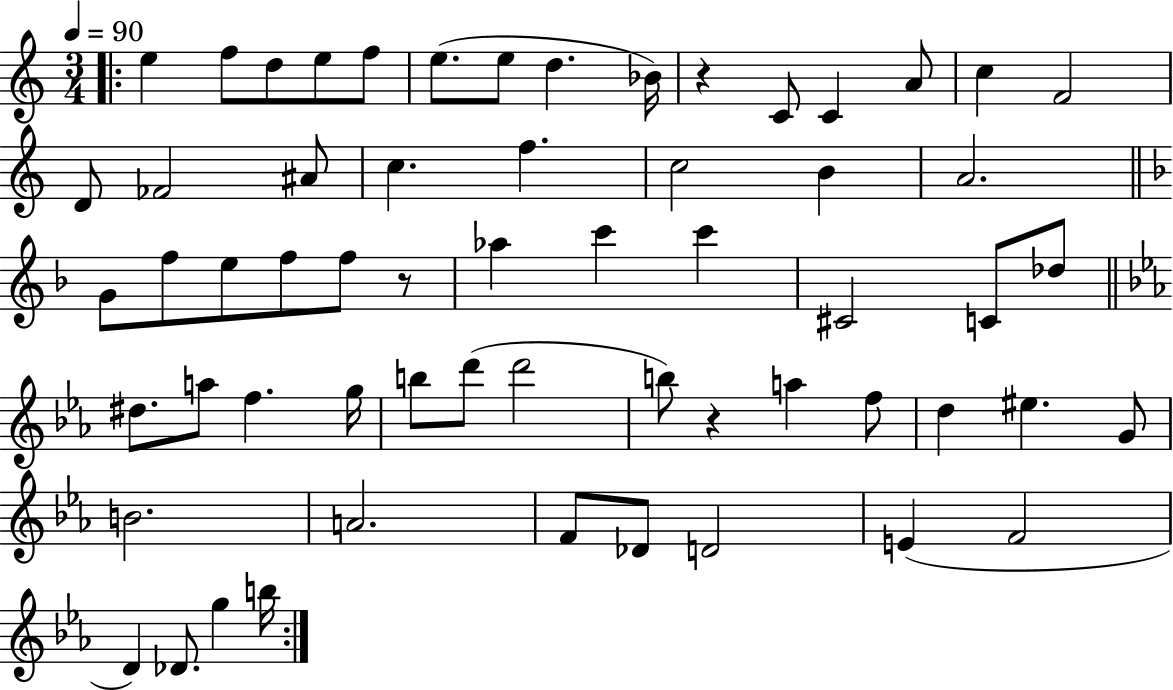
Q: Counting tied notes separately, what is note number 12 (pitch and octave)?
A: A4